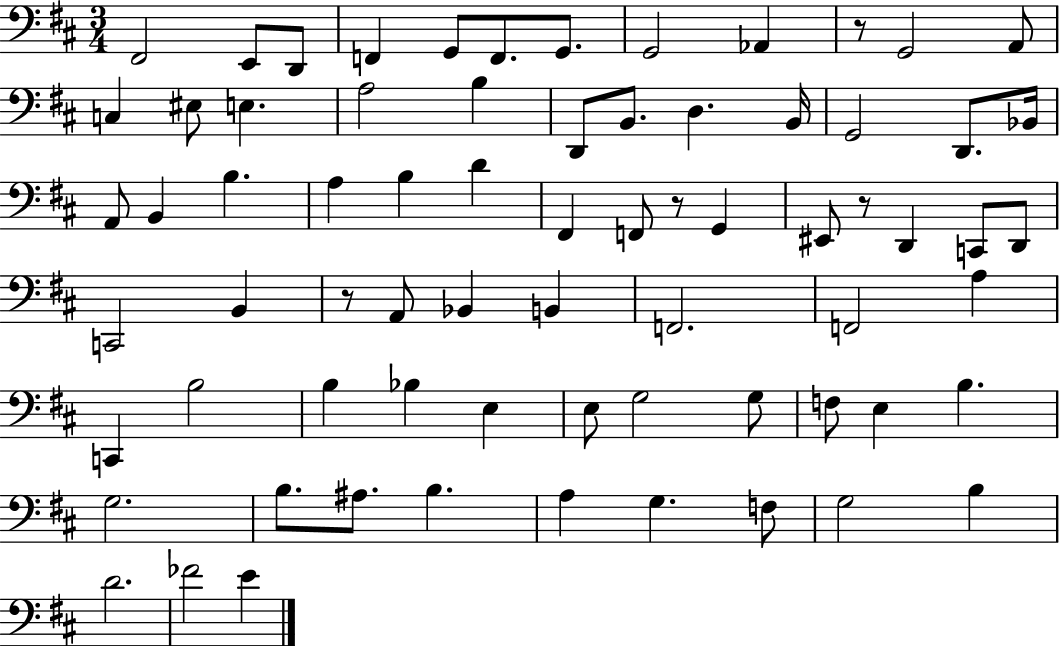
{
  \clef bass
  \numericTimeSignature
  \time 3/4
  \key d \major
  fis,2 e,8 d,8 | f,4 g,8 f,8. g,8. | g,2 aes,4 | r8 g,2 a,8 | \break c4 eis8 e4. | a2 b4 | d,8 b,8. d4. b,16 | g,2 d,8. bes,16 | \break a,8 b,4 b4. | a4 b4 d'4 | fis,4 f,8 r8 g,4 | eis,8 r8 d,4 c,8 d,8 | \break c,2 b,4 | r8 a,8 bes,4 b,4 | f,2. | f,2 a4 | \break c,4 b2 | b4 bes4 e4 | e8 g2 g8 | f8 e4 b4. | \break g2. | b8. ais8. b4. | a4 g4. f8 | g2 b4 | \break d'2. | fes'2 e'4 | \bar "|."
}